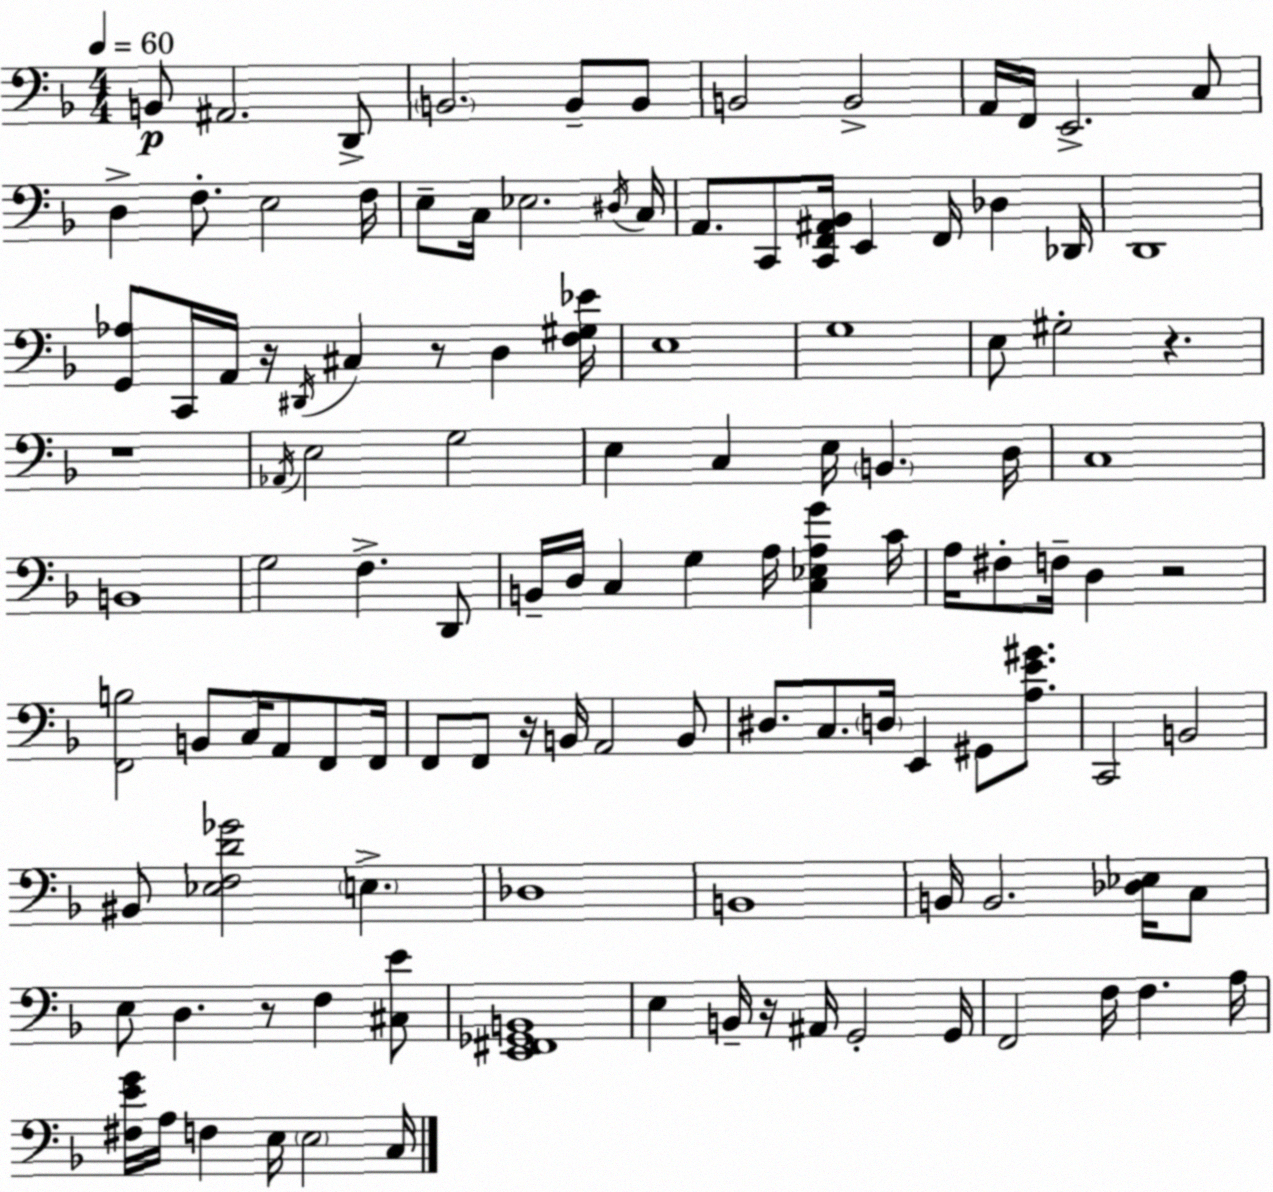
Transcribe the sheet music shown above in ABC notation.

X:1
T:
M:4/4
L:1/8
Q:1/4=60
K:Dm clef=bass
!p!=B,, ^A,,6 !accent!D,, | =B,,6 !tenuto!=B,, =B,, | =B,,4 !accent!=B,,4 | A,,/2 F,,/2 !accent!E,,6 C, |
!accent!D,2 .F,3/2 E,4 F,/2 | !tenuto!E, C,/2 _E,6 {/^D,/2} C,/2 | A,,3/2 C,, [C,,F,,^A,,B,,]/2 E,,2 F,,/2 _D,2 _D,,/2 | D,,8 |
[G,,_A,] C,,/2 =A,,/2 z/2 {/^D,,/2} ^C,2 z =D,2 [F,^G,_E]/2 | E,8 | G,8 | E, .^G,4 z3 |
z8 | {/_A,,/2} E,4 G,4 | E,2 C,2 E,/2 =B,,3 D,/2 | C,8 |
=B,,8 | G,4 !accent!F,3 D,, | !tenuto!=B,,/2 D,/2 C,2 G,2 A,/2 [C,_E,A,G]2 C/2 | A,/2 .^F, !tenuto!=F,/2 D,2 z4 |
[F,,=B,]4 =B,, C,/2 A,, F,, F,,/2 | F,, F,, z/2 =B,,/2 A,,4 =B,, | ^D,3/2 C,3/2 =D,/2 E,,2 ^G,, [A,E^G]3/2 | C,,4 =B,,4 |
^B,, [_E,F,D_G]4 !accent!=E,3 | _D,8 | =B,,8 | =B,,/2 =B,,6 [_D,_E,]/2 C, |
E, D,3 z F,2 [^C,E] | [E,,^F,,_G,,=B,,]8 | E,2 !tenuto!=B,,/2 z/2 ^A,,/2 .G,,4 G,,/2 | F,,4 F,/2 F,3 A,/2 |
[^F,EG]/2 A,/2 =F,2 E,/2 E,4 C,/2 |]